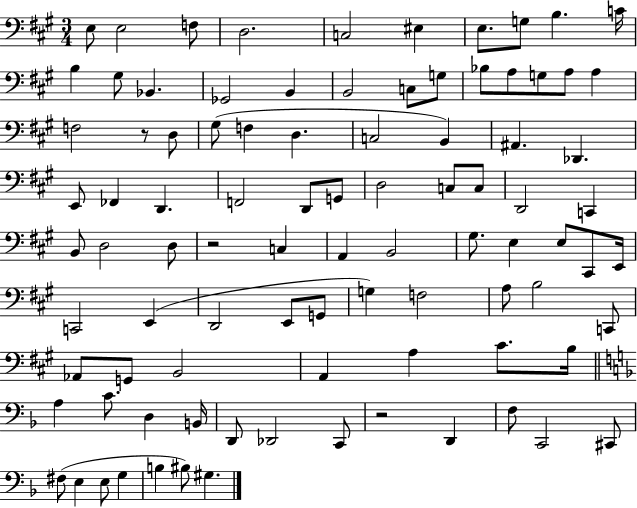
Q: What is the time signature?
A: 3/4